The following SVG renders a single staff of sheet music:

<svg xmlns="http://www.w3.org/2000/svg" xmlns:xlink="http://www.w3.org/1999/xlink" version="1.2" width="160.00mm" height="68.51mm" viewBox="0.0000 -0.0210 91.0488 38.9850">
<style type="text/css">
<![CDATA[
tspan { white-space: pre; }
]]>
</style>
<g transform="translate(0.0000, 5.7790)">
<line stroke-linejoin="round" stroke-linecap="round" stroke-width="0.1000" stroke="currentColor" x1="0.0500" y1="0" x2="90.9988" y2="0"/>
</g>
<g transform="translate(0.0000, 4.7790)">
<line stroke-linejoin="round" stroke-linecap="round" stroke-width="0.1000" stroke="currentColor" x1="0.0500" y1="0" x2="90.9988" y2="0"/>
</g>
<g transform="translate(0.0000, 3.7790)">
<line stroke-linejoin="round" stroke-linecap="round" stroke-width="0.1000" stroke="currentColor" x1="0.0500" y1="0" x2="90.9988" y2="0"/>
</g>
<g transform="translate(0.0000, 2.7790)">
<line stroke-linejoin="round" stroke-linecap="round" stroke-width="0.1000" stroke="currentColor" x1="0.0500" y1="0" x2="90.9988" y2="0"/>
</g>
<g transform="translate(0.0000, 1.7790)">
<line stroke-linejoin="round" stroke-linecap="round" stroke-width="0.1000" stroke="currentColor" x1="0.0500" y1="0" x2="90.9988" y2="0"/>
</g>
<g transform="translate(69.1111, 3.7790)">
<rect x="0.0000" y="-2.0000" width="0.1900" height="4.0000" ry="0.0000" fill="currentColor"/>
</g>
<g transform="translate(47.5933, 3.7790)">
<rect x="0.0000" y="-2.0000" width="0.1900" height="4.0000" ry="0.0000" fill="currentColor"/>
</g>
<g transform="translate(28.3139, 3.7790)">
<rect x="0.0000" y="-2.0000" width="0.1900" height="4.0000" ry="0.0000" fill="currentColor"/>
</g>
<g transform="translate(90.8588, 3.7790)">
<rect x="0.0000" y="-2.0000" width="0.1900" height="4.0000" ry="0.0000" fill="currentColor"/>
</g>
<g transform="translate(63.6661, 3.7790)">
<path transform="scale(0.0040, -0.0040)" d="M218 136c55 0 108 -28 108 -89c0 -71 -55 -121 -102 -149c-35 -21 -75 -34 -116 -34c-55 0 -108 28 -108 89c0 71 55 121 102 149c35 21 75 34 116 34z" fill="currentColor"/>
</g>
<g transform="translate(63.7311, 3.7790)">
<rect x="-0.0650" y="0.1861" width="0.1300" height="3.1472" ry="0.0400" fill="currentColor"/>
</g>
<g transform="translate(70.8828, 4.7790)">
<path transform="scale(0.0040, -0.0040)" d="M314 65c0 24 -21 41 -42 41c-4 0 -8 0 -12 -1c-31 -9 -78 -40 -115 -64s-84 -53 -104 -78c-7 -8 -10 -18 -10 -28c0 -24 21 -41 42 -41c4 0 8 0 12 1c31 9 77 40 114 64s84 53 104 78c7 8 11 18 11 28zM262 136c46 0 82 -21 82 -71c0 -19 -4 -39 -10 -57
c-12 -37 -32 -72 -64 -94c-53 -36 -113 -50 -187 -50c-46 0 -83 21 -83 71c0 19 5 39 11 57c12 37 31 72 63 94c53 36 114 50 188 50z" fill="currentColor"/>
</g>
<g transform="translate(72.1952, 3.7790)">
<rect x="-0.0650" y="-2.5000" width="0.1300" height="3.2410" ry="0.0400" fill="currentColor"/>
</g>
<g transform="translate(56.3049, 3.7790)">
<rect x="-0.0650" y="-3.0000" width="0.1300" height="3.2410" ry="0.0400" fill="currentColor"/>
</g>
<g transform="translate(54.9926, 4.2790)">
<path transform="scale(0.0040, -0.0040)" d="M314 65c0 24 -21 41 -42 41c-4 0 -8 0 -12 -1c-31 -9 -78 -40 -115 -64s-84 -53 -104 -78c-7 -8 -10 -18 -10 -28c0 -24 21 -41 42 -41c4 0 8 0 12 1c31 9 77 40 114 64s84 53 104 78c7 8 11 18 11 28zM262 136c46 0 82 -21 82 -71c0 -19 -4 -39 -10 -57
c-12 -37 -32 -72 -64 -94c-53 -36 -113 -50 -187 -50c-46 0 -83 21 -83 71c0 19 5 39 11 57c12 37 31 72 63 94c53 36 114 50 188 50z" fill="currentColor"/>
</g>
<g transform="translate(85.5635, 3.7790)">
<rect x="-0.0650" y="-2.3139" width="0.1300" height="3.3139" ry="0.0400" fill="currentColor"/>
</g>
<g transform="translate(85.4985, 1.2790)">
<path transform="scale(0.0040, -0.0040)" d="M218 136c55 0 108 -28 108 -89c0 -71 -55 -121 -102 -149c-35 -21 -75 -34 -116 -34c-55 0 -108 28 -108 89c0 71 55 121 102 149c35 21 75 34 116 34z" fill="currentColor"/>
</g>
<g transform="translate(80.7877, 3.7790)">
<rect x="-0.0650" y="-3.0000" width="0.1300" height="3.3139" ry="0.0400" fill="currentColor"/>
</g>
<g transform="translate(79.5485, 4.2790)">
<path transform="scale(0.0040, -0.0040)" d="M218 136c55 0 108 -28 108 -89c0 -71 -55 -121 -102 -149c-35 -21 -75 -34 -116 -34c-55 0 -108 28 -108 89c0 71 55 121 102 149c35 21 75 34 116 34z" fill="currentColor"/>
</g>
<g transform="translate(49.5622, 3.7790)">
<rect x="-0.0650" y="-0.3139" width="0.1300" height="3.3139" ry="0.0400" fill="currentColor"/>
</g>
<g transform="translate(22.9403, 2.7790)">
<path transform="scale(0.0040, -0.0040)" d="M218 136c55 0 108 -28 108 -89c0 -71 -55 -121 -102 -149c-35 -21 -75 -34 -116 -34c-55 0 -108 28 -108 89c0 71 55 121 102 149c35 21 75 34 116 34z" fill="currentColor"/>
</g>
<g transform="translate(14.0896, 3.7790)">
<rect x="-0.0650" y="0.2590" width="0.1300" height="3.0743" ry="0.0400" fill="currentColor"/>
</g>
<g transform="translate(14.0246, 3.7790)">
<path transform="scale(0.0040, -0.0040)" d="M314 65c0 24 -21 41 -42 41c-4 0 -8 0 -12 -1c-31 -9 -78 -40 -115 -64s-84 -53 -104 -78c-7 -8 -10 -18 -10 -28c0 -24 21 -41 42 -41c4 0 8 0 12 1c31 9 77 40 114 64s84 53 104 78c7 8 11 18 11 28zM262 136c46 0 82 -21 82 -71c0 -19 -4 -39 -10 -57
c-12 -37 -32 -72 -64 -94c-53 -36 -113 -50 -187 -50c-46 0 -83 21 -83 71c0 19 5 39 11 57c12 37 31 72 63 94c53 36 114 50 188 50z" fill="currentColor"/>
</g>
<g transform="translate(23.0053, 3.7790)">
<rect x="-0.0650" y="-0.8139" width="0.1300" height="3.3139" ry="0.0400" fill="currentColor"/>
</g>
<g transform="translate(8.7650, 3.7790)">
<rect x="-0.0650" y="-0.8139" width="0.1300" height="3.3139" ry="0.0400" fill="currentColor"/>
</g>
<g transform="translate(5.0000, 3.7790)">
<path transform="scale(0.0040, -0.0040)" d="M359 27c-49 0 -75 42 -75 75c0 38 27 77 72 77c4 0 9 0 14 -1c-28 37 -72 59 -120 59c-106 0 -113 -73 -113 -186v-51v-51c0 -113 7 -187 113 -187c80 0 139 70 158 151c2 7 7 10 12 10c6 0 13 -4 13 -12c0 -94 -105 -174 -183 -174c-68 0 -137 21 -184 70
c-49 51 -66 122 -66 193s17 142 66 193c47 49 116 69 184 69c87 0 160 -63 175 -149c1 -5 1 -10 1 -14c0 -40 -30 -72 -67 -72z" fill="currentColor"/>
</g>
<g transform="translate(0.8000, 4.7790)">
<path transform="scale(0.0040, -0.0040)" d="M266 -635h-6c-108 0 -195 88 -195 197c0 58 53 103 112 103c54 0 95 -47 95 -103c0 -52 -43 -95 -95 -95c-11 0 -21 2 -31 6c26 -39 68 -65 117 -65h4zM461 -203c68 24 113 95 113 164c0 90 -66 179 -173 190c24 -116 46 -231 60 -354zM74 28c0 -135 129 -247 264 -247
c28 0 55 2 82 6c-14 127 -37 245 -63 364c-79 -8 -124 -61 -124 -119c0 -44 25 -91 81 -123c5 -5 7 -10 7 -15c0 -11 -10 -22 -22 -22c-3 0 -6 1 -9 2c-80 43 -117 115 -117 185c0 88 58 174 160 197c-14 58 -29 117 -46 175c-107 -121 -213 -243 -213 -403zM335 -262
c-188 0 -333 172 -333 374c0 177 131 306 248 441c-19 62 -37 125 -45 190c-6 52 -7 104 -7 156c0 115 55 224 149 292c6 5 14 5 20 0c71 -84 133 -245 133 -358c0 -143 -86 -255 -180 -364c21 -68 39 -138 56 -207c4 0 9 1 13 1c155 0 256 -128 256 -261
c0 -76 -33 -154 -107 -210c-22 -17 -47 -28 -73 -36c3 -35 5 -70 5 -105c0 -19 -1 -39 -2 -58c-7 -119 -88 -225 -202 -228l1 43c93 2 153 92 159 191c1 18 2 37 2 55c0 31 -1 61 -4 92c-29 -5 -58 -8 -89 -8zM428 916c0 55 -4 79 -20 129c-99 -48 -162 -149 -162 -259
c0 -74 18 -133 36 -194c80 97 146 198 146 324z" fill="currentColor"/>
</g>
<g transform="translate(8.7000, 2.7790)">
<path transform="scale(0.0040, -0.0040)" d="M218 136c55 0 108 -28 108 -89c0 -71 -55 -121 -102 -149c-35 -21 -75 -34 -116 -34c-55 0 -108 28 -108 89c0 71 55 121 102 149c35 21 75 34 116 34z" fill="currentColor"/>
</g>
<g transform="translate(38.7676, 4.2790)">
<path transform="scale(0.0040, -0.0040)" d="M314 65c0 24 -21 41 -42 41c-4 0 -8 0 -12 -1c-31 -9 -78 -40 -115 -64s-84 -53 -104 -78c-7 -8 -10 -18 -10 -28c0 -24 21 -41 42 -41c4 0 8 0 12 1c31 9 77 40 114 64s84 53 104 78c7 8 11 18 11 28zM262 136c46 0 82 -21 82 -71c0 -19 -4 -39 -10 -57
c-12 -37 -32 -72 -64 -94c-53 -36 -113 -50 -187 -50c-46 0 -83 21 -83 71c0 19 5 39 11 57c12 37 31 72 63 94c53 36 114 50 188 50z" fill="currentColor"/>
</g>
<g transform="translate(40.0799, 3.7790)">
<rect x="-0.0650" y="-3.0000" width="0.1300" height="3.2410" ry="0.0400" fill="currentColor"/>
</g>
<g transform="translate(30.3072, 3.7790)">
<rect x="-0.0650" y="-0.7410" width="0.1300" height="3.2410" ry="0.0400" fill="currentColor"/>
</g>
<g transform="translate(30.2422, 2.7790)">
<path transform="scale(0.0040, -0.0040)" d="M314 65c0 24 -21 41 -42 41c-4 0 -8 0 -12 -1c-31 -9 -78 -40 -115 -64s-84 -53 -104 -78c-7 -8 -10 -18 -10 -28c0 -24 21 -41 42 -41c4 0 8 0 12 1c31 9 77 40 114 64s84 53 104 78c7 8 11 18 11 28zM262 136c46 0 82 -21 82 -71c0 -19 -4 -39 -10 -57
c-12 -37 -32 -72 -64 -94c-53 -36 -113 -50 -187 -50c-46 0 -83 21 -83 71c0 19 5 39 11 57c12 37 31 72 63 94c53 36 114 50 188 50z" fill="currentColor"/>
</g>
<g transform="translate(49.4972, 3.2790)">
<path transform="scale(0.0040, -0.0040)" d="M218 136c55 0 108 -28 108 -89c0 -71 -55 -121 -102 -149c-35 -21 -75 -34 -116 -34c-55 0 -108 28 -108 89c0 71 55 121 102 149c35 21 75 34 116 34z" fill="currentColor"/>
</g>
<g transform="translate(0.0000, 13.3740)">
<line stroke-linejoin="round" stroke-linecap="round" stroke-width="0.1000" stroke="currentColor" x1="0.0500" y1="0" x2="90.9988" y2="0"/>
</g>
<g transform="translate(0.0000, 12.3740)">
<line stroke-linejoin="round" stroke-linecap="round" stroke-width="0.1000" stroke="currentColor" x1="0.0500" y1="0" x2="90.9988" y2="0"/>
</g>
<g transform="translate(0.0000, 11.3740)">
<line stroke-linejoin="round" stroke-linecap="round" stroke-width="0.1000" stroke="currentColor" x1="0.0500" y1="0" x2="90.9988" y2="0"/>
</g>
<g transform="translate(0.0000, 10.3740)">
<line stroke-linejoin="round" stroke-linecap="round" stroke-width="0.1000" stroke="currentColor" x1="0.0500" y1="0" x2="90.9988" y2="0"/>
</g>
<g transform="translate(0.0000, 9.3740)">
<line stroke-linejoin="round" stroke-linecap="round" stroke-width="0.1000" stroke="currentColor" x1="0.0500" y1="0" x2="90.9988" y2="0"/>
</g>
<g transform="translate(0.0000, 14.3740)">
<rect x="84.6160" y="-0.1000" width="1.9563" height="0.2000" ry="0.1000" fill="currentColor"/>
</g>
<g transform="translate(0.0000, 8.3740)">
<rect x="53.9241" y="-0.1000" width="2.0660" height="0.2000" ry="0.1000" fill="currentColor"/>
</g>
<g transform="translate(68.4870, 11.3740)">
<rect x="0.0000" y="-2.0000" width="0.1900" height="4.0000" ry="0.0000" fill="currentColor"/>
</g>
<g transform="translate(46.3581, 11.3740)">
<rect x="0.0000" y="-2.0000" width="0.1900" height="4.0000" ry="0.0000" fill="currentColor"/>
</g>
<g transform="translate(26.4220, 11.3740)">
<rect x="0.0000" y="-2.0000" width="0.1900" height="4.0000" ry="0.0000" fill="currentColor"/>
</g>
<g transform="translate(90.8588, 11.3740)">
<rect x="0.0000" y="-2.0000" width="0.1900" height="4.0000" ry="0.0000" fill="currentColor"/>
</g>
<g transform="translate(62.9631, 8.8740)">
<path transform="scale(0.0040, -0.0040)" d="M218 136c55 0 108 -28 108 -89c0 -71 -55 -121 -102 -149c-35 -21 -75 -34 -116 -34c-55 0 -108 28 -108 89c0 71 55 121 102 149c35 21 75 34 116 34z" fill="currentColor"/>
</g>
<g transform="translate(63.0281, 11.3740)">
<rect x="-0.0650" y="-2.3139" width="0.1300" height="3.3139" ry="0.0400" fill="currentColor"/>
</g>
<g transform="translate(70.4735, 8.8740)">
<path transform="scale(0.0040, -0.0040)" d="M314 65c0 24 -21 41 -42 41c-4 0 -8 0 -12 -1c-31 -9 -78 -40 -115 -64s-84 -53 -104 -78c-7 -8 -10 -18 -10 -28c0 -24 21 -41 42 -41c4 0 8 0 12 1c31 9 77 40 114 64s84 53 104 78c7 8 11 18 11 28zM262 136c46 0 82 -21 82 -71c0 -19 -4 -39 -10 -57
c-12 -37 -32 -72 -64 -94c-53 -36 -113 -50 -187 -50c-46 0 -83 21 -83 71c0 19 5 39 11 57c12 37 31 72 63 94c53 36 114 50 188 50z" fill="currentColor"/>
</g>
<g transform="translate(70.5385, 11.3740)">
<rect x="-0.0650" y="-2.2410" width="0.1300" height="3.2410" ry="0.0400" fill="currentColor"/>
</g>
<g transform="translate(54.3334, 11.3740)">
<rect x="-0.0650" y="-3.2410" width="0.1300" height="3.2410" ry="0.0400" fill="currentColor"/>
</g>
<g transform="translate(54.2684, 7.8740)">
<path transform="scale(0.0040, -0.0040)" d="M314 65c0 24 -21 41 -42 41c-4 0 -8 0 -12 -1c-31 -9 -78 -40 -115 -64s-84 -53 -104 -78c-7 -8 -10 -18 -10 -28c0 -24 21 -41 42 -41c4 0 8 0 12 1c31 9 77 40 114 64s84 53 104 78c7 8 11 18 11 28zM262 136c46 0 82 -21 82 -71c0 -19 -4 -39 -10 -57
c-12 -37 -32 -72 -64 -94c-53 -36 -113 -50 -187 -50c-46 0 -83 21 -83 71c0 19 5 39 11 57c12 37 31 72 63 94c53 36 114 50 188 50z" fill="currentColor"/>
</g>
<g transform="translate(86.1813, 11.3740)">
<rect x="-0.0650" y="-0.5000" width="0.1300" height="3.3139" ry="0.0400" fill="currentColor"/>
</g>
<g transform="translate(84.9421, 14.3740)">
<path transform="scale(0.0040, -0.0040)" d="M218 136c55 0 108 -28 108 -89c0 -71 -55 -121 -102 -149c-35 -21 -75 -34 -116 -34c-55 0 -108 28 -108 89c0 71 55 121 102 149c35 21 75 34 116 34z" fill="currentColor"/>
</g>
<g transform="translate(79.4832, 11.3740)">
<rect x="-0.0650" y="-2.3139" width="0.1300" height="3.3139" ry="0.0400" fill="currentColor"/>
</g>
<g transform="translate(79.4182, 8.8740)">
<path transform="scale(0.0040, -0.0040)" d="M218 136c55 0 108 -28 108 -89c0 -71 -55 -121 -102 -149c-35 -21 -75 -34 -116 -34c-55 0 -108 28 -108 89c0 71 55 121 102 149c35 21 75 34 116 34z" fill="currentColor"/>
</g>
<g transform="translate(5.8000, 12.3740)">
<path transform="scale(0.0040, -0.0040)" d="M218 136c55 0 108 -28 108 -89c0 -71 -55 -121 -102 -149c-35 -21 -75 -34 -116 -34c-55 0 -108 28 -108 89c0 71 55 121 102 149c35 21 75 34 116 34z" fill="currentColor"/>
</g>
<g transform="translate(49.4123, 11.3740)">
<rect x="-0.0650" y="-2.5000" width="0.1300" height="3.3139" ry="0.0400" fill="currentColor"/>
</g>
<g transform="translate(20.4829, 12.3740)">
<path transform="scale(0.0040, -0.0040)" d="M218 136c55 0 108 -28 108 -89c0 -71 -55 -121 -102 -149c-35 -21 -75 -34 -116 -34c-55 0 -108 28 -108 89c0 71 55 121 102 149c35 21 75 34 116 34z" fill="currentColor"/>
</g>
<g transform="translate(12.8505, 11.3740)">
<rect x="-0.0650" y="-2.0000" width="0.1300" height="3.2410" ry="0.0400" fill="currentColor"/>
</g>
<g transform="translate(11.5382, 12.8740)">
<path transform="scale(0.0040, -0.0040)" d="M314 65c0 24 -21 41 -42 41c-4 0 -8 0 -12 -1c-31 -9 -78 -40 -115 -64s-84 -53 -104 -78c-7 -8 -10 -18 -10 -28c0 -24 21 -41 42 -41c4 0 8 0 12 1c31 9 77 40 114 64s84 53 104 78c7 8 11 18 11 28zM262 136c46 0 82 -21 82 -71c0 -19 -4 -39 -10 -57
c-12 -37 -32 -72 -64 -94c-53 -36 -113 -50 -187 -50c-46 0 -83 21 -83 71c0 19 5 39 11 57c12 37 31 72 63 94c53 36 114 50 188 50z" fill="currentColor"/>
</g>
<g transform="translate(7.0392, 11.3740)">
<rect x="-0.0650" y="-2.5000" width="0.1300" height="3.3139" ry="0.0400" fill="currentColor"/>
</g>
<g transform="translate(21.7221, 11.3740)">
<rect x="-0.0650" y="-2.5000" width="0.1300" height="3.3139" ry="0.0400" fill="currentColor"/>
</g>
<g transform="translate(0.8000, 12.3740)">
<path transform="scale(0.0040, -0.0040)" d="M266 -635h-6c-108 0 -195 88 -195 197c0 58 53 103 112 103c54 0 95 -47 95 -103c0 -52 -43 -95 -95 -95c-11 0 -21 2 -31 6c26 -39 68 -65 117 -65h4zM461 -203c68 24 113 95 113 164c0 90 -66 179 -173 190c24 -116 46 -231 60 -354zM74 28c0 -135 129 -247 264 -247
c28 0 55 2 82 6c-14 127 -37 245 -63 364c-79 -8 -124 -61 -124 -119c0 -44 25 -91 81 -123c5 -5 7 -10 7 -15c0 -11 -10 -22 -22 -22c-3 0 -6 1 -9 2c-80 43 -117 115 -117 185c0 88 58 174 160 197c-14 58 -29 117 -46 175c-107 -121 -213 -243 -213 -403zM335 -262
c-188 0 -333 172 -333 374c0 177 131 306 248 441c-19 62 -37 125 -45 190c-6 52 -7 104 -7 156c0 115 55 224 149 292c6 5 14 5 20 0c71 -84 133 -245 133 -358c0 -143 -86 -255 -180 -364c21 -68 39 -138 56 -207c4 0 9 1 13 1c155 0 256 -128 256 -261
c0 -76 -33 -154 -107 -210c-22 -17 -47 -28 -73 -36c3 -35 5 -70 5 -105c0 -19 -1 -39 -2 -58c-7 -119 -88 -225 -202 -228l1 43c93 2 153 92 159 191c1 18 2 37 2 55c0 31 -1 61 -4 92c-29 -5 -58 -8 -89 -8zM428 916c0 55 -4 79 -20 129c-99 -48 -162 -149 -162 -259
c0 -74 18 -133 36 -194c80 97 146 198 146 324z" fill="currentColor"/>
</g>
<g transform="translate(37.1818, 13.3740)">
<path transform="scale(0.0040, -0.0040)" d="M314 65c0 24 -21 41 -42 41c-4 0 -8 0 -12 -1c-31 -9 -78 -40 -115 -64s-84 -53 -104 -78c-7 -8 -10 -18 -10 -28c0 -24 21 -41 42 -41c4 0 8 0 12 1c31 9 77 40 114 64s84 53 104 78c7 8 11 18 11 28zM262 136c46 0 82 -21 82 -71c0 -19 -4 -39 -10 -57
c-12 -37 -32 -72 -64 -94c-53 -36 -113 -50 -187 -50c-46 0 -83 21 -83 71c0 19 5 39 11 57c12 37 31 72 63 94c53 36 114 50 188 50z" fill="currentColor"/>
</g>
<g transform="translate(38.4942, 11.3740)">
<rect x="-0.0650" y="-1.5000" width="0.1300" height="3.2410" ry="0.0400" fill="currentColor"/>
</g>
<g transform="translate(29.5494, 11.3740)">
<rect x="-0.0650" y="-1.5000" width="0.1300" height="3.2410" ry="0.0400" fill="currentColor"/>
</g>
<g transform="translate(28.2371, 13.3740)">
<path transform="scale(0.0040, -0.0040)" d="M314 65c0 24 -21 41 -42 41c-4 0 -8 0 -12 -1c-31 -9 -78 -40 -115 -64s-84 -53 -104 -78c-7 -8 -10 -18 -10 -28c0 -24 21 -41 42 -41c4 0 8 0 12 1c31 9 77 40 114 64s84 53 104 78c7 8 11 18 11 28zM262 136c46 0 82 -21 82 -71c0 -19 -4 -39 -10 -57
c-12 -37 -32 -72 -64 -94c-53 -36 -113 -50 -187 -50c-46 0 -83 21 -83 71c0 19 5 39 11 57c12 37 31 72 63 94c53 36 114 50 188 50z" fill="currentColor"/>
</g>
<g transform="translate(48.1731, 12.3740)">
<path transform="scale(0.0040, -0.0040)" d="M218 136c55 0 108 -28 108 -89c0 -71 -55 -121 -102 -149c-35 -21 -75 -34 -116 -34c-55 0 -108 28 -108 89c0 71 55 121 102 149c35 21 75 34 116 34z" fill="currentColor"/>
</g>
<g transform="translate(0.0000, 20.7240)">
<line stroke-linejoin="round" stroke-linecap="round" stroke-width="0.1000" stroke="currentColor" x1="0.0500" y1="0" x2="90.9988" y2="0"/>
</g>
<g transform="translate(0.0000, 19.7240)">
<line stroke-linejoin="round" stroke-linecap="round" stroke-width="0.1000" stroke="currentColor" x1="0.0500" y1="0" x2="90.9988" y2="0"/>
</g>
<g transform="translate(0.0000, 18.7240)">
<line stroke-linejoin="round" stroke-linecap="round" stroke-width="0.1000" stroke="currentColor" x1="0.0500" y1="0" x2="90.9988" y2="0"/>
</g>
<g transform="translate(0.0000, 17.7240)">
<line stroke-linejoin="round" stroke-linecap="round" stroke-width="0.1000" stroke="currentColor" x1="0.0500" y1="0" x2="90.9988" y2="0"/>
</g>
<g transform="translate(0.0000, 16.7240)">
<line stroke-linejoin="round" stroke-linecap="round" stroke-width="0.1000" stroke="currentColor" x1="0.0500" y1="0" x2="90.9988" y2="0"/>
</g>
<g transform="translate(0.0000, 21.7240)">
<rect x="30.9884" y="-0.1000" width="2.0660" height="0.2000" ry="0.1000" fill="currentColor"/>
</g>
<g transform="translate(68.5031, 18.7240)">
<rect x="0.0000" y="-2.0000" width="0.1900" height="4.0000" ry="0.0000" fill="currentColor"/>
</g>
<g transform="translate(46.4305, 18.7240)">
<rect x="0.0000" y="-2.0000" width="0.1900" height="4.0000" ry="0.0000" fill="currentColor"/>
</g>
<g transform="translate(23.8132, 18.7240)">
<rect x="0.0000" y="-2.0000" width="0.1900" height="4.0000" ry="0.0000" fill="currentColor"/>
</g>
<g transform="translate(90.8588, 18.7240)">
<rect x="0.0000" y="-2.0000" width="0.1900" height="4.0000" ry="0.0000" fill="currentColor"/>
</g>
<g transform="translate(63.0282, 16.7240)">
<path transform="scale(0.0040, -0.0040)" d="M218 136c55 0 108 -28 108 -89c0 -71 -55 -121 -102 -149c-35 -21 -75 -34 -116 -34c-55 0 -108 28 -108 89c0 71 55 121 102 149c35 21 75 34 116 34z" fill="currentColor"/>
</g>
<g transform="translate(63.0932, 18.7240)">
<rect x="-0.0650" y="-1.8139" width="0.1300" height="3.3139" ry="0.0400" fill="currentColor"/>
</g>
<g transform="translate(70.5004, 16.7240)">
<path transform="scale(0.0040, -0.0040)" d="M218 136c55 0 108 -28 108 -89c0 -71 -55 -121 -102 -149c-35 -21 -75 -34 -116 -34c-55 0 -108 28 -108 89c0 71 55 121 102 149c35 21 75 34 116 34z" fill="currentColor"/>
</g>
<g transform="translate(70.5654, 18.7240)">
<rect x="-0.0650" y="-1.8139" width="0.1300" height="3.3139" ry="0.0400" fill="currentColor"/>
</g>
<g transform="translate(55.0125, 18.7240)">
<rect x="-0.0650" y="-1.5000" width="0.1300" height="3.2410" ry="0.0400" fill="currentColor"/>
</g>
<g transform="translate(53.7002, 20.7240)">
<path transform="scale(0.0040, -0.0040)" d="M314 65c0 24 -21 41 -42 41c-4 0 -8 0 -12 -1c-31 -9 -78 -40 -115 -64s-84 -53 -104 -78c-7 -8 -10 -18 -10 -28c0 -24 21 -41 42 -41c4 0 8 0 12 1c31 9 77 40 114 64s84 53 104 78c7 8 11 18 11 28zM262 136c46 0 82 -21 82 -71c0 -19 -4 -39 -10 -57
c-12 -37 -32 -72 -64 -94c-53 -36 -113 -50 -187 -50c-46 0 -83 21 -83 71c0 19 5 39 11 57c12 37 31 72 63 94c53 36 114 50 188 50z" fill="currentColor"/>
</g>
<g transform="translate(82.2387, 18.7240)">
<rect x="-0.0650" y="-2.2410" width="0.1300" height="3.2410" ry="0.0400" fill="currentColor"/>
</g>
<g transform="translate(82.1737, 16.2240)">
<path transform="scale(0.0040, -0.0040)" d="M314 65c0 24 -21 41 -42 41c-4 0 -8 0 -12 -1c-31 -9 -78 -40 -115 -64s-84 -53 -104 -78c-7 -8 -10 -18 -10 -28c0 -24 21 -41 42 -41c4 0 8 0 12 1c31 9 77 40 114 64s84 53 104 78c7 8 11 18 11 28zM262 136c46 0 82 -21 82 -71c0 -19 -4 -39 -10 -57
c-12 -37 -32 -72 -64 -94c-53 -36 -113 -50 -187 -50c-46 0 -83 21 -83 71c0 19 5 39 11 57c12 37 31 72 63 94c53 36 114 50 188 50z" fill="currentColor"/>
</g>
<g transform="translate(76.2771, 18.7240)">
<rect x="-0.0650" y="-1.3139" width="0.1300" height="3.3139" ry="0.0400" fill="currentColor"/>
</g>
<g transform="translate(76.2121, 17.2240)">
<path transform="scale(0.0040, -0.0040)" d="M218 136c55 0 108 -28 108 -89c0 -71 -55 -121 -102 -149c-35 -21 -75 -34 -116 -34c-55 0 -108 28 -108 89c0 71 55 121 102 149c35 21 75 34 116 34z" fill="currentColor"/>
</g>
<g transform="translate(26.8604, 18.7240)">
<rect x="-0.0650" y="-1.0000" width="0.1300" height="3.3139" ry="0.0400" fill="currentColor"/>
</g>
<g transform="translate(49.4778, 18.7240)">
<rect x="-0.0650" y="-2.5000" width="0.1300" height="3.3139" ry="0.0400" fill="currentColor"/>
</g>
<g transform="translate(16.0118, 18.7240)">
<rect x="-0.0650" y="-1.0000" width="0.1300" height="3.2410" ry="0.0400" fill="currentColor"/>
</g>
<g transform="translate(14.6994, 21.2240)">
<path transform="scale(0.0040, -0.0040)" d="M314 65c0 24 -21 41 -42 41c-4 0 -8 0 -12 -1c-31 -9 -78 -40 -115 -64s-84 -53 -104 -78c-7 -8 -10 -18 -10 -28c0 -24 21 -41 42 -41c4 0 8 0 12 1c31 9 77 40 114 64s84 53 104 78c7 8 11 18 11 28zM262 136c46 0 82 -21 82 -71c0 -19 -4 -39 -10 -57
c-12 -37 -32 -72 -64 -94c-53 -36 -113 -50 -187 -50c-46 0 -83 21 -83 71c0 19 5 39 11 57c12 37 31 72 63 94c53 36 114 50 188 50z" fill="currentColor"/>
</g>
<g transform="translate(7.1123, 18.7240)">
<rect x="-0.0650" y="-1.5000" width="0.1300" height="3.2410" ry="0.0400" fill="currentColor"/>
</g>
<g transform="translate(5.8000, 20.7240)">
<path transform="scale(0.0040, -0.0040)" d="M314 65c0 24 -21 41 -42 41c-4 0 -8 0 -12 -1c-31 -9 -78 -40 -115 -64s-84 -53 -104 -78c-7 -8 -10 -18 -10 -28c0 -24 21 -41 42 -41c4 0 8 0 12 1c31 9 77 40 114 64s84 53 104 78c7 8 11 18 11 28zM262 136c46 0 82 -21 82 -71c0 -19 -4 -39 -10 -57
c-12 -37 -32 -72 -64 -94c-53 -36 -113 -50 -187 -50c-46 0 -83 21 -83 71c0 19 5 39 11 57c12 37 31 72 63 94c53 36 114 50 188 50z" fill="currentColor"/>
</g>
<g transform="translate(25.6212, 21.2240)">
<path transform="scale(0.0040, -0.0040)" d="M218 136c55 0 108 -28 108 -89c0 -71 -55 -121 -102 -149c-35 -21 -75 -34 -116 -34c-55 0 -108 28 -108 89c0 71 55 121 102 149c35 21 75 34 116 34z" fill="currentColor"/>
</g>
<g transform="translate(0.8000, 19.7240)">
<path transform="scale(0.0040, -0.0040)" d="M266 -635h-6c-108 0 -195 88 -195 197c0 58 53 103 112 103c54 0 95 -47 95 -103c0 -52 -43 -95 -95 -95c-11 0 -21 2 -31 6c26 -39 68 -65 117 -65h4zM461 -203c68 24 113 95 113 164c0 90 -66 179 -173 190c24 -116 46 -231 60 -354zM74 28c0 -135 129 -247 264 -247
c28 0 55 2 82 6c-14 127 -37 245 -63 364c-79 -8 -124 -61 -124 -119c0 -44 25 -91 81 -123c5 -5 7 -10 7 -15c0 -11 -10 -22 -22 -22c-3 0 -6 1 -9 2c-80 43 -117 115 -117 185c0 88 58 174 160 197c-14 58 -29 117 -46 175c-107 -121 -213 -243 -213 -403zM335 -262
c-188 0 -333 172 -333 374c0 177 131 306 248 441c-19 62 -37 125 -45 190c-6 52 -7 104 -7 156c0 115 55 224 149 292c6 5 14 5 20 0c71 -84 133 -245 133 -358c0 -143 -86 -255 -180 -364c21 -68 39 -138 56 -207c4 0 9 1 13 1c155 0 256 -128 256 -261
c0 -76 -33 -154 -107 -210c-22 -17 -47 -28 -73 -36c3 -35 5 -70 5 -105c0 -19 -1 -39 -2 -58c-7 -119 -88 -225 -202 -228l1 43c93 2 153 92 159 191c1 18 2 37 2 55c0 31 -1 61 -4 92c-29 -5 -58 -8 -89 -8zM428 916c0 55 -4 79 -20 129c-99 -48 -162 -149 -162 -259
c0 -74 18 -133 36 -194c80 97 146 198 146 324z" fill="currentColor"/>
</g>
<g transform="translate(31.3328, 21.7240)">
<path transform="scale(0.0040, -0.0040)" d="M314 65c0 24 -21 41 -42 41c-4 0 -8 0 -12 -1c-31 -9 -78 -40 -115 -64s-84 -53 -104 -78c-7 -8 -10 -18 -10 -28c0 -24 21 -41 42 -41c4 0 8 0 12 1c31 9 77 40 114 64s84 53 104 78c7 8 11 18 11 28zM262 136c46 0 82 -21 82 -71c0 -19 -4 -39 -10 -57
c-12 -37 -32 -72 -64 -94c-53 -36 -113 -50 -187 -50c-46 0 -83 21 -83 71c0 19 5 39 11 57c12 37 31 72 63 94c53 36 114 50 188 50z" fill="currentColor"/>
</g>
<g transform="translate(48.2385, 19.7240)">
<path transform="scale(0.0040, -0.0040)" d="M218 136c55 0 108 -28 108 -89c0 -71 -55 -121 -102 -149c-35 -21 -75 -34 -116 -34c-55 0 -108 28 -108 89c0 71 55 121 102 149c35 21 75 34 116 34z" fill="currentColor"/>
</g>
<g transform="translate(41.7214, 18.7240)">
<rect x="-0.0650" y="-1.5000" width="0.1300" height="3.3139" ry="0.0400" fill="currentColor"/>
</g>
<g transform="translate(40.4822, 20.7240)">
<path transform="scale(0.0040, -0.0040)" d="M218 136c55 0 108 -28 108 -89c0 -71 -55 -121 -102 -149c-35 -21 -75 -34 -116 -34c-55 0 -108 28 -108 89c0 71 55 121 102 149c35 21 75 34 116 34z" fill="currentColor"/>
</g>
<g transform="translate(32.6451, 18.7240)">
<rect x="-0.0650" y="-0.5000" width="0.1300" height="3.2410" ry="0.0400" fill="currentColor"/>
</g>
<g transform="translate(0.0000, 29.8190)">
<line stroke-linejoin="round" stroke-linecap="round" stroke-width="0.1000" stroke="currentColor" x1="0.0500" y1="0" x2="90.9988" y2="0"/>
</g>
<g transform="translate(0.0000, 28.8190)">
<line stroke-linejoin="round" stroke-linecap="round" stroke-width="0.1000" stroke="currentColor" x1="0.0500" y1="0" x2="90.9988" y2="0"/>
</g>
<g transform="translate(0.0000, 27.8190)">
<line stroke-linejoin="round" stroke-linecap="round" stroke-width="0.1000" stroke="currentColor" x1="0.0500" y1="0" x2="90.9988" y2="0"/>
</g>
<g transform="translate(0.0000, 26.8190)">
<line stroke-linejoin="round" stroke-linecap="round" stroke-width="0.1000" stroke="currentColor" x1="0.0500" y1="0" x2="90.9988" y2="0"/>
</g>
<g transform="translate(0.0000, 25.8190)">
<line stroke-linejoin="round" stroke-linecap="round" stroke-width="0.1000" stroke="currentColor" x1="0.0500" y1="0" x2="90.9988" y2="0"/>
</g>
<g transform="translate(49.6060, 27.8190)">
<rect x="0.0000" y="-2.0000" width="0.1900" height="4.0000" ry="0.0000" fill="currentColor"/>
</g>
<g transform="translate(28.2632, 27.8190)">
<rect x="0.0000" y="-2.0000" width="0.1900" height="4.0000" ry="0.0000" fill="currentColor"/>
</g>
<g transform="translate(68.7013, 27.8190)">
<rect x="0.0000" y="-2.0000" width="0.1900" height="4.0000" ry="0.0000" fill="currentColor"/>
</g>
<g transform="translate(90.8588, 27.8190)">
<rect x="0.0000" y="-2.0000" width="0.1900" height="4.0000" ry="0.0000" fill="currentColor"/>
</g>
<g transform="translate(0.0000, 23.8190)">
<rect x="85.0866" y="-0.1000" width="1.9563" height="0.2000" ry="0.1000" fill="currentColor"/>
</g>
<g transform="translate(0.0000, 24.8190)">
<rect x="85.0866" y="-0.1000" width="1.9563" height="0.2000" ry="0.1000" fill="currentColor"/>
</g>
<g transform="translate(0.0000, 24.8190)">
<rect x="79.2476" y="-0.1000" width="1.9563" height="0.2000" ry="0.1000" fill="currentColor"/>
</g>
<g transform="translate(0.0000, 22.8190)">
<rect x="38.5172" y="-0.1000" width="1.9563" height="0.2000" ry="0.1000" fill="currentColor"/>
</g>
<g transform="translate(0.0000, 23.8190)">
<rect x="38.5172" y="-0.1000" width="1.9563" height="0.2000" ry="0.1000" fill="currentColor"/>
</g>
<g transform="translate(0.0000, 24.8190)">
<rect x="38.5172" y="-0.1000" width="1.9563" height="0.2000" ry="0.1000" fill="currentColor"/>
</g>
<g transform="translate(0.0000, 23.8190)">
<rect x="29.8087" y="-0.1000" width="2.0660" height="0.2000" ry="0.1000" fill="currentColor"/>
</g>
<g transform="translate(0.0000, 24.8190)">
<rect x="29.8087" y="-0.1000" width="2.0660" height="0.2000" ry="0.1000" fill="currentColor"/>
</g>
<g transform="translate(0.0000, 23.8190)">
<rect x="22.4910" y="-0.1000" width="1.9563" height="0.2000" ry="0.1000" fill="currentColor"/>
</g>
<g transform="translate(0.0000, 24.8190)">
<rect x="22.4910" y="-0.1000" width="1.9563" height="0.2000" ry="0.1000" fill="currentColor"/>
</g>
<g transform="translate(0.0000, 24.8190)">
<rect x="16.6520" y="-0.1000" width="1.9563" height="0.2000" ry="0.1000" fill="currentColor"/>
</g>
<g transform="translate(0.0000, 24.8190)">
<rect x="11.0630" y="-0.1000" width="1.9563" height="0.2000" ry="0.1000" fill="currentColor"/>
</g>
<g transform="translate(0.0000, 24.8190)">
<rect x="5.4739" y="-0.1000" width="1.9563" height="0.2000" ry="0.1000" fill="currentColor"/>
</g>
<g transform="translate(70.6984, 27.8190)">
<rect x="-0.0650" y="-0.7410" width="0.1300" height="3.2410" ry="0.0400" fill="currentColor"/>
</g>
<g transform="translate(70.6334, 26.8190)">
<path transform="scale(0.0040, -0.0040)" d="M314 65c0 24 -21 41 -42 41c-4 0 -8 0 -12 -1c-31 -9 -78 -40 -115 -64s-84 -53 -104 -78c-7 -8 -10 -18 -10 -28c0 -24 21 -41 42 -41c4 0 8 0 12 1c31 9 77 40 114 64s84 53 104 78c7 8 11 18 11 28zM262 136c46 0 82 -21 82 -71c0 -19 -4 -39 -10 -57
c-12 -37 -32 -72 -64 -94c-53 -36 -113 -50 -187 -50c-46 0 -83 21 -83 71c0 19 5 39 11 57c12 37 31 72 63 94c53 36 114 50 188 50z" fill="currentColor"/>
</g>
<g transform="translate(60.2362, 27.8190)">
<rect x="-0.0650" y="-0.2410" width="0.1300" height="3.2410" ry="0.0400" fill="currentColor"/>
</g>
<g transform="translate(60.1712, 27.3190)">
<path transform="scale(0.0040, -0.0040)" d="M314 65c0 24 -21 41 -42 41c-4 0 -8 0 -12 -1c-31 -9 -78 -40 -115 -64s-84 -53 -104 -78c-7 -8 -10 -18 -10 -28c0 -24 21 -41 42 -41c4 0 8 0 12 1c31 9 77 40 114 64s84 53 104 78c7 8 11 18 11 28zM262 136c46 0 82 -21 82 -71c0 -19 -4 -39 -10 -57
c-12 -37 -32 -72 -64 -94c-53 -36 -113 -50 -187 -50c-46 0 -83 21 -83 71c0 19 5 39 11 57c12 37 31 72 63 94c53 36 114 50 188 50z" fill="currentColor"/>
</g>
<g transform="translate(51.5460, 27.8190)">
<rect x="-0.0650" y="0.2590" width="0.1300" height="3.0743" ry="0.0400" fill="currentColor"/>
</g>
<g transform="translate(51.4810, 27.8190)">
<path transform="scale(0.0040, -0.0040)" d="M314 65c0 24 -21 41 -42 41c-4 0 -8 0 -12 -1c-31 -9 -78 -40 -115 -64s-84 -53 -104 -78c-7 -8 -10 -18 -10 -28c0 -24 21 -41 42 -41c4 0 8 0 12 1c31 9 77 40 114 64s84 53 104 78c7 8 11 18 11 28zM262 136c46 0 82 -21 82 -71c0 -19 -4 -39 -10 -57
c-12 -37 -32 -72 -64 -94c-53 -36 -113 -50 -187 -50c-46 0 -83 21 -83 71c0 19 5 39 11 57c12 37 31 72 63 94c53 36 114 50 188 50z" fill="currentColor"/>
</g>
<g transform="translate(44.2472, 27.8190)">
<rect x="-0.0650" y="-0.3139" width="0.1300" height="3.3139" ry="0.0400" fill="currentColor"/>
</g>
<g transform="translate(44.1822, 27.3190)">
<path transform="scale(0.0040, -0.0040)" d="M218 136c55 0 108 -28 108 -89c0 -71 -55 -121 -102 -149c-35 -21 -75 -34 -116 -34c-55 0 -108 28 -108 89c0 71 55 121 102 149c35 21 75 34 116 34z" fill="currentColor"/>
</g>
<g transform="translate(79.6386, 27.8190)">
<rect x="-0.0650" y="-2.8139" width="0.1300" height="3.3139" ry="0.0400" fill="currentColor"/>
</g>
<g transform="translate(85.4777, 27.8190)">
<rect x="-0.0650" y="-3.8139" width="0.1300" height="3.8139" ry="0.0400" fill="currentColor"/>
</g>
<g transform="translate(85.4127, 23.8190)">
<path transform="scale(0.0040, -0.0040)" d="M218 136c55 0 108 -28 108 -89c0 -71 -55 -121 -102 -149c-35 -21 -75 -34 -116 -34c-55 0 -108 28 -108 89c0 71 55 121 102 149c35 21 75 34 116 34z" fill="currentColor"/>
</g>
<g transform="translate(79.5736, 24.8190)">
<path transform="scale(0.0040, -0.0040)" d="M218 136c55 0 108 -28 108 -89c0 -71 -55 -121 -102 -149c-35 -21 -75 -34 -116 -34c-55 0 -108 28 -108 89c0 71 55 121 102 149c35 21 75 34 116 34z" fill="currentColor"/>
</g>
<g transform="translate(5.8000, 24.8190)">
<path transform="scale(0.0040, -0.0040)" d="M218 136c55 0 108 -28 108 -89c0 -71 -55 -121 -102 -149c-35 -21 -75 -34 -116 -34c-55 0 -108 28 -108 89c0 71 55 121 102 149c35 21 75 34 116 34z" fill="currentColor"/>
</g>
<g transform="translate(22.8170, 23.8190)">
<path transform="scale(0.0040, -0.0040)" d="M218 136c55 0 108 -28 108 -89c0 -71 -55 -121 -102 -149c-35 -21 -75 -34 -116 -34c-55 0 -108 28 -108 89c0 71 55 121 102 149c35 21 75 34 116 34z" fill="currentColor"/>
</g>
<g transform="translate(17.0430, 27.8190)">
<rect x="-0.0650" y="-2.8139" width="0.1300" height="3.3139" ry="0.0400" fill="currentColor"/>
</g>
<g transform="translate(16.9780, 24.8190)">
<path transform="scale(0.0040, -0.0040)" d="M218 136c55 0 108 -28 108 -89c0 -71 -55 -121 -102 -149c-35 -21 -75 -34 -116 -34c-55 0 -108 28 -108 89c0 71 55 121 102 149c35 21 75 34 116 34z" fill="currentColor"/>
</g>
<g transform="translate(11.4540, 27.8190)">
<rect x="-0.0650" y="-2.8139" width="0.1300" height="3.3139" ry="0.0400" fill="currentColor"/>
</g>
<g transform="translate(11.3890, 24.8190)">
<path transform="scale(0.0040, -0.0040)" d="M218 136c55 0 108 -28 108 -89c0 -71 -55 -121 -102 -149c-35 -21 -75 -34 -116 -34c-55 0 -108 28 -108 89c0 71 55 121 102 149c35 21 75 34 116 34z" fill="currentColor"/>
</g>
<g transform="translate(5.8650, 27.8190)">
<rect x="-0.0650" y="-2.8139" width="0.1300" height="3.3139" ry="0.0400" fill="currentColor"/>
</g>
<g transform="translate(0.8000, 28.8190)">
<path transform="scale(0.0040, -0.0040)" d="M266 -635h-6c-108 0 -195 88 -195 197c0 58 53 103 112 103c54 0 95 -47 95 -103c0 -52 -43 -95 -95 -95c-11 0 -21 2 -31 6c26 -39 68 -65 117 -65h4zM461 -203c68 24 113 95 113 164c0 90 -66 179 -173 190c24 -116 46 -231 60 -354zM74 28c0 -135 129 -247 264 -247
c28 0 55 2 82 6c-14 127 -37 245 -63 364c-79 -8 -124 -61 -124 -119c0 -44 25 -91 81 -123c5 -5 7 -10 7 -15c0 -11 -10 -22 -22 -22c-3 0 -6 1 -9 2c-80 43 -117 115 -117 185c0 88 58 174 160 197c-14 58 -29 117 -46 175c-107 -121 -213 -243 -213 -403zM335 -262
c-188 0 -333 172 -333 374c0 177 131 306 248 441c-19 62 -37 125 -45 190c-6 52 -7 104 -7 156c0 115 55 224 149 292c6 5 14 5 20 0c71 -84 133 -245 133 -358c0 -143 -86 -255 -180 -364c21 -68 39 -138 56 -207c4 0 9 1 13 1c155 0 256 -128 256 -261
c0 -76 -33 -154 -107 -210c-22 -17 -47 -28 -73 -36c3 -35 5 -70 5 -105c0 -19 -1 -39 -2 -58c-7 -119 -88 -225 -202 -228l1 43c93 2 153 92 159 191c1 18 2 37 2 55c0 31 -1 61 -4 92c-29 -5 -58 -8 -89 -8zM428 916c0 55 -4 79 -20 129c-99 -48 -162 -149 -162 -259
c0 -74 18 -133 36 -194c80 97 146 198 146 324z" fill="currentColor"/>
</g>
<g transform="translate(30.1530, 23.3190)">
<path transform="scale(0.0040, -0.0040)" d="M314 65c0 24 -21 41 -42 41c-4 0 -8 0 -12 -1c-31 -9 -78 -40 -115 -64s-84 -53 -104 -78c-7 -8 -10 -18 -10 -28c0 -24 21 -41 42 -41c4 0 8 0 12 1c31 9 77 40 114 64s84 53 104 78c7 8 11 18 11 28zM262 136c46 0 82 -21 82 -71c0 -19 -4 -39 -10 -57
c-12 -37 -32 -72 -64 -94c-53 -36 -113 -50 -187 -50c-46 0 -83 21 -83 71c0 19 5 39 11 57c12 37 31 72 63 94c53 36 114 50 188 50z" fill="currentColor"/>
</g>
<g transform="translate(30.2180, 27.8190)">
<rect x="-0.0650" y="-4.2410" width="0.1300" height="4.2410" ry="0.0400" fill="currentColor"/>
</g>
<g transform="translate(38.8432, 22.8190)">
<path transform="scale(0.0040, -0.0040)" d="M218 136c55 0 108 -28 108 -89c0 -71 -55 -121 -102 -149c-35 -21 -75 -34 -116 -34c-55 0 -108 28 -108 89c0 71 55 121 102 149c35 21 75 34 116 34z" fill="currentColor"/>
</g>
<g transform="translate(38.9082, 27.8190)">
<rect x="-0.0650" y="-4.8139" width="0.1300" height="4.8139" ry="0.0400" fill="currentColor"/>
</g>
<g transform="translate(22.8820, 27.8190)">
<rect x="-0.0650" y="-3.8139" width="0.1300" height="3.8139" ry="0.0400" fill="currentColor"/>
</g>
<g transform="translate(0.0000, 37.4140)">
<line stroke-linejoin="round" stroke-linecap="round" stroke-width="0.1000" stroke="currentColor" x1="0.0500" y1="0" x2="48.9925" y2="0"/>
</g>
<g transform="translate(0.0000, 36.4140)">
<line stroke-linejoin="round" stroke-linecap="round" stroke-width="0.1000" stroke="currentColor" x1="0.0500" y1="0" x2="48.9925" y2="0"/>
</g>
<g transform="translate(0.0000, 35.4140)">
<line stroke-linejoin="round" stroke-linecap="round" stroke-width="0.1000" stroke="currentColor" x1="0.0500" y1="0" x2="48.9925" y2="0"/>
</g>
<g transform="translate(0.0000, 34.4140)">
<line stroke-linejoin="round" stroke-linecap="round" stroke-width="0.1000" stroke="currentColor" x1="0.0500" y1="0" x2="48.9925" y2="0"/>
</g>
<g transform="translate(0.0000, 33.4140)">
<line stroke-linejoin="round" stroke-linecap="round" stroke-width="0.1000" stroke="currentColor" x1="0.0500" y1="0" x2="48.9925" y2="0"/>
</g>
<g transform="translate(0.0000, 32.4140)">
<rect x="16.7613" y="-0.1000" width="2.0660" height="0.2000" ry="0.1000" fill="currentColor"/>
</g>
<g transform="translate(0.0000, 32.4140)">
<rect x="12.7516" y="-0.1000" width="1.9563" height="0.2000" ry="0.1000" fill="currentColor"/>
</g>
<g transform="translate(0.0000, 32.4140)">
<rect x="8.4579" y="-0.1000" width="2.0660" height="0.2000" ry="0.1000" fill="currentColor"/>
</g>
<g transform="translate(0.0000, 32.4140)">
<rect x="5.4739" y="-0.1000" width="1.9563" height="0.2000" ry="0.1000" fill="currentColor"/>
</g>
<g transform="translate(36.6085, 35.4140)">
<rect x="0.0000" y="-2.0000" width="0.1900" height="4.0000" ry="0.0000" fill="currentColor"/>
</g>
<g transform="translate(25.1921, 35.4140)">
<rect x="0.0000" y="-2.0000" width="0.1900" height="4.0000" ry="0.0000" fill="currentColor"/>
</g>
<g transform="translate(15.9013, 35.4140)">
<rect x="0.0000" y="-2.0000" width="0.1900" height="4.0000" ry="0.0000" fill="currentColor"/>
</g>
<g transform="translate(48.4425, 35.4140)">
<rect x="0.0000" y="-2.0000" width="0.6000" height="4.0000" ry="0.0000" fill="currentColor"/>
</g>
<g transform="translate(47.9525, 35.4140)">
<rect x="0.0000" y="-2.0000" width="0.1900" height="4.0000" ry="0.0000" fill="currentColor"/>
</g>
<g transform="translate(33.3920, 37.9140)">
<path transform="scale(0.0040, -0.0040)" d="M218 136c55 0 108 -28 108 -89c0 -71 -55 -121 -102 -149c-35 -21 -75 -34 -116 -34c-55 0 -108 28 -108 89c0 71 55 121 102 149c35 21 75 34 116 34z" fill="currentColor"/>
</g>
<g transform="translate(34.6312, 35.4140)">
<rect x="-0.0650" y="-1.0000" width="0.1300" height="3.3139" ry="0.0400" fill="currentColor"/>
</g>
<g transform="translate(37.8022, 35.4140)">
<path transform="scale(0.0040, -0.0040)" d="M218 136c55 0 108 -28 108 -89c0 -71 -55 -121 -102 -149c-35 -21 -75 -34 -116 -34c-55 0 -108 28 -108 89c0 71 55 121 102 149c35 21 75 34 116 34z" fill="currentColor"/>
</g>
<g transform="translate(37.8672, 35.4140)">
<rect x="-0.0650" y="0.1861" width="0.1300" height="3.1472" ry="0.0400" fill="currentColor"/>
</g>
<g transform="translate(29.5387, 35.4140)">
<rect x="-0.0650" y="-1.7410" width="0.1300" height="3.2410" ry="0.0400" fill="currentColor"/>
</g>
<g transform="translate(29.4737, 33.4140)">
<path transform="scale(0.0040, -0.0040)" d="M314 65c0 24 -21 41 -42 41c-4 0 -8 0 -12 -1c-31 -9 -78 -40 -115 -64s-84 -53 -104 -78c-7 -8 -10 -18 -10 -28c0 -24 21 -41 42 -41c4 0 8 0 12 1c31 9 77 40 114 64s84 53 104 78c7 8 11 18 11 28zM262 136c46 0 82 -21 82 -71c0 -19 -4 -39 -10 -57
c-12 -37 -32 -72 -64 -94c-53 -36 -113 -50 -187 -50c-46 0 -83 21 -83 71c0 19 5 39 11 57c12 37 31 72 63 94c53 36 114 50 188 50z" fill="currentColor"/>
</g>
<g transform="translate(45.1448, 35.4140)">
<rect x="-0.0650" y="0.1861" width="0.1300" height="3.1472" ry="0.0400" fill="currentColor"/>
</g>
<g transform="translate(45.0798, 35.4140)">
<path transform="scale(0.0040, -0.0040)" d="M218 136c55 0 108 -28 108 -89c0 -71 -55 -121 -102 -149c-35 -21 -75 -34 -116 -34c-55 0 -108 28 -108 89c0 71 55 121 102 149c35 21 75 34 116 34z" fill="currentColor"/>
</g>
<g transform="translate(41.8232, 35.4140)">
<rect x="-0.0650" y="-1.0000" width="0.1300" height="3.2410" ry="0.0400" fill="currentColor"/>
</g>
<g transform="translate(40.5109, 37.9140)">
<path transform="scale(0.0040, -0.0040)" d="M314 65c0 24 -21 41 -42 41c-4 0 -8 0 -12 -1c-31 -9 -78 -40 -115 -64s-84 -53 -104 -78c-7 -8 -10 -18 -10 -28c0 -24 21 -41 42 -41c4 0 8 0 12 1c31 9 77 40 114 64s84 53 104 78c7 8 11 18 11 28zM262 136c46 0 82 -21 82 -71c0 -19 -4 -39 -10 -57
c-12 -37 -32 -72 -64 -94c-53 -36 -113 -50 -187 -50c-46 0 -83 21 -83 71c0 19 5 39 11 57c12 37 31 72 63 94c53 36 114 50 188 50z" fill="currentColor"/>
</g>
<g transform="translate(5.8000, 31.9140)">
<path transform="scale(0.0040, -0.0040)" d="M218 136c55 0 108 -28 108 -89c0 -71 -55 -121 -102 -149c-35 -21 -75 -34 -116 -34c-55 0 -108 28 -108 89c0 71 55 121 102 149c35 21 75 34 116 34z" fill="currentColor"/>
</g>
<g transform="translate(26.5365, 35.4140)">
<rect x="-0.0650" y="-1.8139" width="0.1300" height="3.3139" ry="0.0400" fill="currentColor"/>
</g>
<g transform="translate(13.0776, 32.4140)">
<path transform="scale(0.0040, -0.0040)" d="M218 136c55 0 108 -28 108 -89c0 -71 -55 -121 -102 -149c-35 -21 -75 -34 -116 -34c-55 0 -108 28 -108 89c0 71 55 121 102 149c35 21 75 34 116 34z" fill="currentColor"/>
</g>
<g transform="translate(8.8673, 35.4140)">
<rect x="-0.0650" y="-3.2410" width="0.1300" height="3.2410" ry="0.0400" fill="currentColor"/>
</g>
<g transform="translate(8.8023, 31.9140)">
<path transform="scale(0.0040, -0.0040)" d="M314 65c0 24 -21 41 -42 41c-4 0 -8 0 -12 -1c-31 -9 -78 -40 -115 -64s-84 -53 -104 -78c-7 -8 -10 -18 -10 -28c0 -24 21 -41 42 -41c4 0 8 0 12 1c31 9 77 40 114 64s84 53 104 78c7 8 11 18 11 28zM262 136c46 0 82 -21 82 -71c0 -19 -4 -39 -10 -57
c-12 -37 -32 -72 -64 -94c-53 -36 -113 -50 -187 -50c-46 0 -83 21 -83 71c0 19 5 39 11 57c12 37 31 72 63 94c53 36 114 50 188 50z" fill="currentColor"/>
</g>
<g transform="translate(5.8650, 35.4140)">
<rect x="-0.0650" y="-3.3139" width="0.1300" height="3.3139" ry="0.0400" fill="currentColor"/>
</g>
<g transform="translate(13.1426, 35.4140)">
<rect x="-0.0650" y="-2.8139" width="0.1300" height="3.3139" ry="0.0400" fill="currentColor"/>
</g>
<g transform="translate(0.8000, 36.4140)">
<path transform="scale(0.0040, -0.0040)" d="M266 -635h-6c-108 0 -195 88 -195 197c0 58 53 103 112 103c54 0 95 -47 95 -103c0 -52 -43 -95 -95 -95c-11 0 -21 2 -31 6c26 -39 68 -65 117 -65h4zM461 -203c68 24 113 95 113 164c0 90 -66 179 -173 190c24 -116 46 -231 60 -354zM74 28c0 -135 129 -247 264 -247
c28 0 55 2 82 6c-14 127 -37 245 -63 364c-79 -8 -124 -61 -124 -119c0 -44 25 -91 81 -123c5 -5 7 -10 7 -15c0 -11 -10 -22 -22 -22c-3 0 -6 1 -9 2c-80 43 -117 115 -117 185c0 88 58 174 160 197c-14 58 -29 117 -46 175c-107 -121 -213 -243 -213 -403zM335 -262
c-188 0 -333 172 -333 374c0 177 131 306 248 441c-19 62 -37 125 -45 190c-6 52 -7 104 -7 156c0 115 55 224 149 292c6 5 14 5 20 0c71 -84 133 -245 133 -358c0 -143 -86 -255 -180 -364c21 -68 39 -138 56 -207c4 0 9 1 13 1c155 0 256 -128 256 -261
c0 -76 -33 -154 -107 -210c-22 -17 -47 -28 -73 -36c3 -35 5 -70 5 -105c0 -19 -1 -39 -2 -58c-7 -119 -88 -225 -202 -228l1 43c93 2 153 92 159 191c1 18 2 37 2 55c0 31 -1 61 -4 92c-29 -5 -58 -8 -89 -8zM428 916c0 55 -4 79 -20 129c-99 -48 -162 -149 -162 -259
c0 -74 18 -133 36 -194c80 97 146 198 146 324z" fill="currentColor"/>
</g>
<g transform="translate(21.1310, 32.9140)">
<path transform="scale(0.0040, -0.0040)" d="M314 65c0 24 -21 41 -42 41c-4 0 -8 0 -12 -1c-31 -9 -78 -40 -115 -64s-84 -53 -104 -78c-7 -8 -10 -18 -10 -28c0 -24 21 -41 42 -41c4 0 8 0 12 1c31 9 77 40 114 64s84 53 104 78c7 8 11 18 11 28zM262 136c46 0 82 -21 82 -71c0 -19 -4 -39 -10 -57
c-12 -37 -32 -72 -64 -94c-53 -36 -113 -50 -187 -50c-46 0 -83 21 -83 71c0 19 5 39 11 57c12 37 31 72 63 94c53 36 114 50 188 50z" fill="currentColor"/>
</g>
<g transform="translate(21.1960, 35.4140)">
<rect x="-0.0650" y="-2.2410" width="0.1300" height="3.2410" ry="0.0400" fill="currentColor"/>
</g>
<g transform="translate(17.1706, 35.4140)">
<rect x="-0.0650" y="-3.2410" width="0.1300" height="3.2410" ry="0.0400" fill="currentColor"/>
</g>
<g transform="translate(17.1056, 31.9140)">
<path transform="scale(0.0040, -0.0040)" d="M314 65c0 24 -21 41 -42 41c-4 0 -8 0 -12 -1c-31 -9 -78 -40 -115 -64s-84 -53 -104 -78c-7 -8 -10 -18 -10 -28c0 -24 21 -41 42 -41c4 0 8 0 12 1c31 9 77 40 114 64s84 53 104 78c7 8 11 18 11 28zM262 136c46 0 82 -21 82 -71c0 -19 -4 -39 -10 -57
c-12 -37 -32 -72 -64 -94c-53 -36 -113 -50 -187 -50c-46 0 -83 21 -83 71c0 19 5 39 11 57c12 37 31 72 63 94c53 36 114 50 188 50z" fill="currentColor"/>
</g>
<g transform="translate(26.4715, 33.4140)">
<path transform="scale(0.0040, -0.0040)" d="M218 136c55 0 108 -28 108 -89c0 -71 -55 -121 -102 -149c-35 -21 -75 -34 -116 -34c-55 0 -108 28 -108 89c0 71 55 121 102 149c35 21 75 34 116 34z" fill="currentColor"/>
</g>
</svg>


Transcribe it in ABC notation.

X:1
T:
M:C
L:1/8
K:C
d2 B4 d2 | d4 A4 | c2 A4 B2 | G4 A2 g2 |
G2 F4 G2 | E4 E4 | G2 b4 g2 | g4 g2 C2 |
E4 D4 | D2 C4 E2 | G2 E4 f2 | f2 e2 g4 |
a2 a2 a2 c'2 | d'4 e'2 c2 | B4 c4 | d4 a2 c'2 |
b2 b4 a2 | b4 g4 | f2 f4 D2 | B2 D4 B2 |]